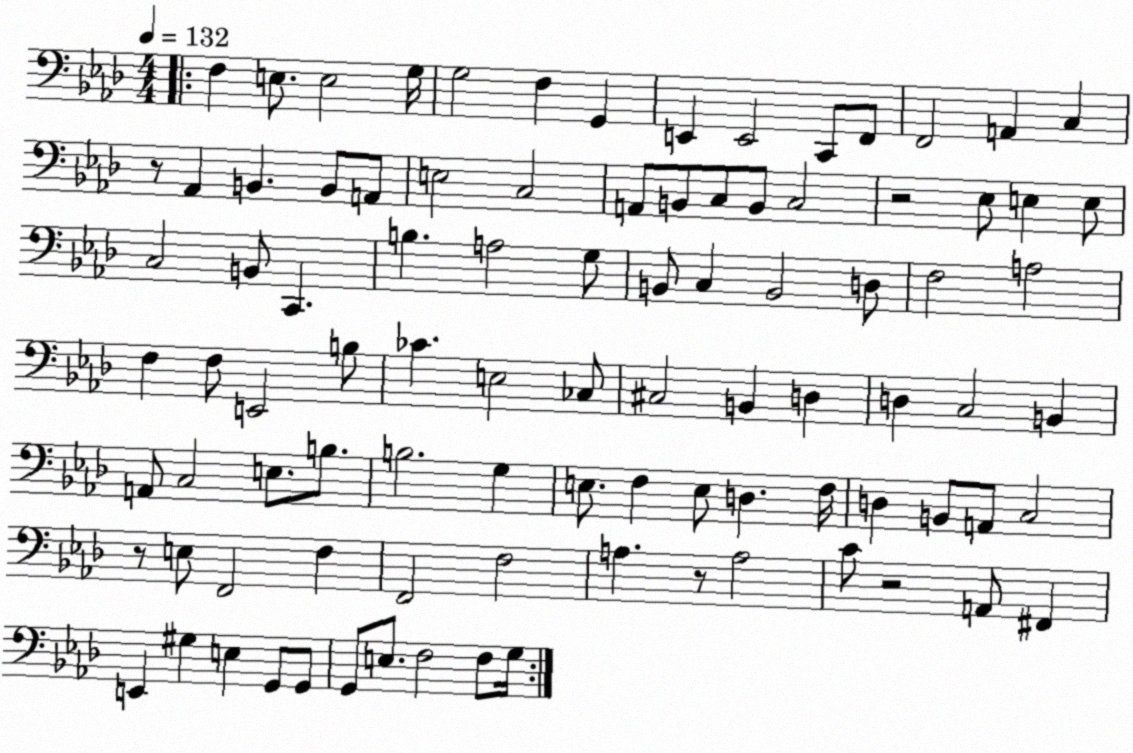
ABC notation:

X:1
T:
M:4/4
L:1/8
Q:1/4=132
K:Ab clef=bass
|: F,2 =E,3/2 =E,4 G,/2 | G,4 F,2 G,,2 | =E,,2 =E,,4 C,, F,, | F,,4 =A,,2 C,2 |
z A,,2 =B,,3 =B,, =A,, | =E,4 C,4 | =A,, =B,, C, =B,, C,4 | z4 E, =E,2 =E, |
C,4 =B,, C,,3 | =B,3 =A,4 G, | =B,, C,2 =B,,4 =D, | F,4 =A,4 |
F,2 F, =E,,4 =B, | _C3 =E,4 _C, | ^C,4 =B,,2 =D,2 | =D,2 C,4 =B,,2 |
=A,, C,4 =E,3/2 =B,3/2 | =B,6 G,2 | =E,3/2 F,2 =E, =D,3 F,/2 | =D,2 =B,, =A,, C,4 |
z =E, F,,4 F,2 | F,,4 F,4 | =A,3 z =A,4 | C z4 =A,, ^F,,2 |
=E,,2 ^G,2 =E,2 =G,, =G,, | G,, =E,3/2 F,4 F, G,/2 :|